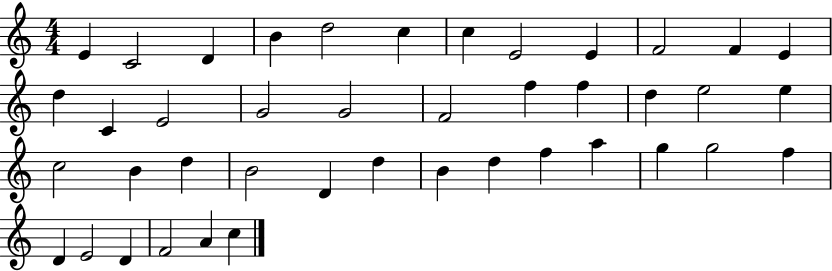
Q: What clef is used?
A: treble